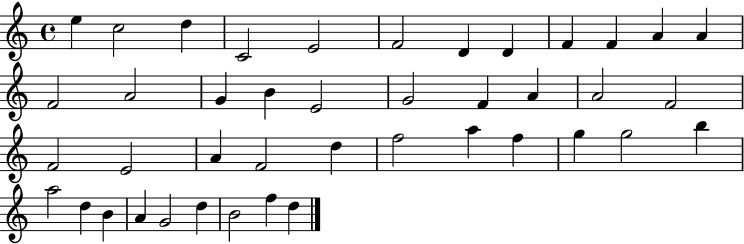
E5/q C5/h D5/q C4/h E4/h F4/h D4/q D4/q F4/q F4/q A4/q A4/q F4/h A4/h G4/q B4/q E4/h G4/h F4/q A4/q A4/h F4/h F4/h E4/h A4/q F4/h D5/q F5/h A5/q F5/q G5/q G5/h B5/q A5/h D5/q B4/q A4/q G4/h D5/q B4/h F5/q D5/q